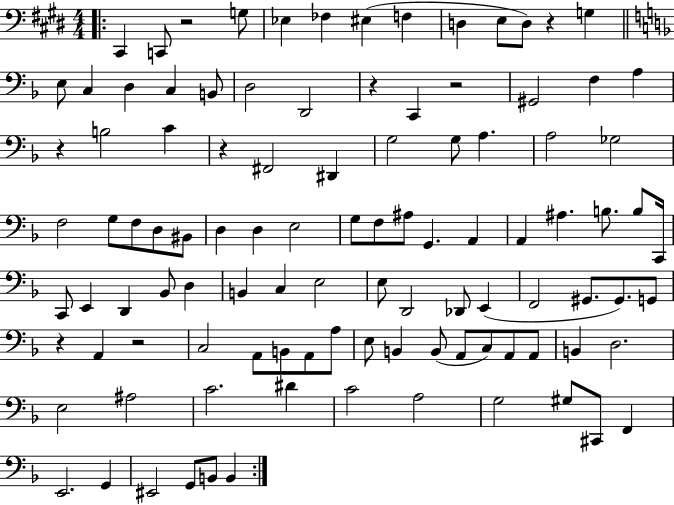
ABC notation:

X:1
T:
M:4/4
L:1/8
K:E clef=bass
|: C,,2 =C,, z4 =G, | _E,2 _F,2 (^E,2 =F,2 | =D,2 E, =D,) z2 =G,2 ||
K:F clef=bass
E, C,2 D,2 C,2 =B,, | D,4 D,,4 | z2 C,,2 z4 | ^G,,4 F,2 A,2 |
z2 =B,4 C2 | z2 ^F,,4 ^D,,2 | G,4 G, A,3 | A,4 _G,4 |
F,4 G, F, D, ^B,, | D,2 D,2 E,4 | G, F, ^A, G,,3 =A,,2 | A,,2 ^A,3 =B,3/2 =B, C,,/2 |
C,, E,,2 D,,2 B,, D,2 | =B,,2 C,2 E,4 | E, D,,4 _D,, (E,,2 | F,,4 ^G,,3/2 ^G,,3/2) =G,, |
z2 A,,2 z4 | C,4 A,, =B,, A,, A, | E, =B,,2 (=B,, A,, C,) A,, A,, | =B,,2 D,6 |
E,4 ^A,4 | C6 ^D2 | C4 A,4 | G,4 ^G, ^C,, F,,2 |
E,,6 G,,2 | ^E,,4 G,, =B,, =B,,2 :|